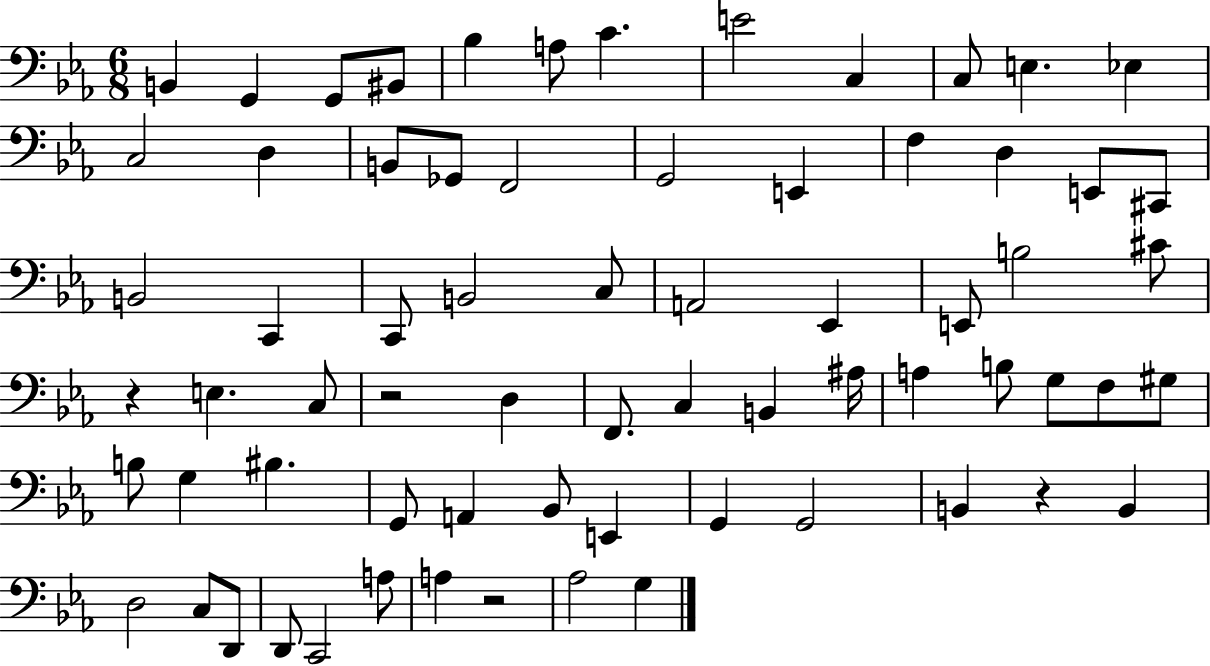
{
  \clef bass
  \numericTimeSignature
  \time 6/8
  \key ees \major
  b,4 g,4 g,8 bis,8 | bes4 a8 c'4. | e'2 c4 | c8 e4. ees4 | \break c2 d4 | b,8 ges,8 f,2 | g,2 e,4 | f4 d4 e,8 cis,8 | \break b,2 c,4 | c,8 b,2 c8 | a,2 ees,4 | e,8 b2 cis'8 | \break r4 e4. c8 | r2 d4 | f,8. c4 b,4 ais16 | a4 b8 g8 f8 gis8 | \break b8 g4 bis4. | g,8 a,4 bes,8 e,4 | g,4 g,2 | b,4 r4 b,4 | \break d2 c8 d,8 | d,8 c,2 a8 | a4 r2 | aes2 g4 | \break \bar "|."
}